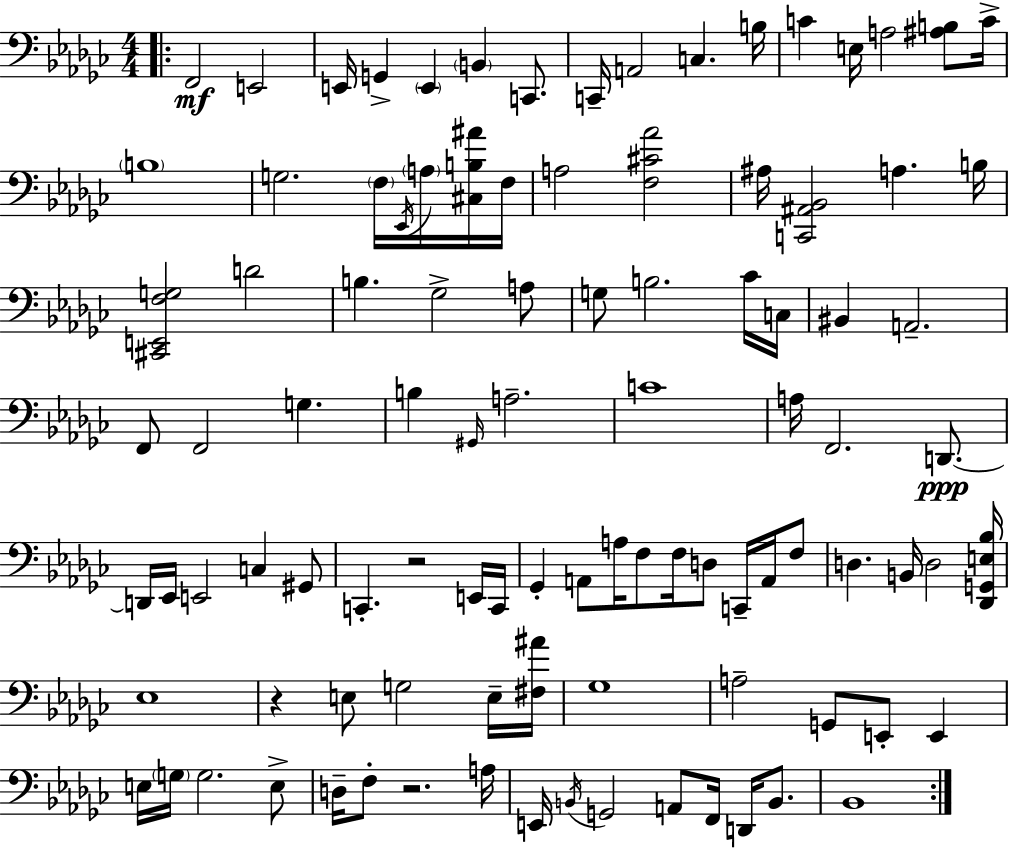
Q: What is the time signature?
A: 4/4